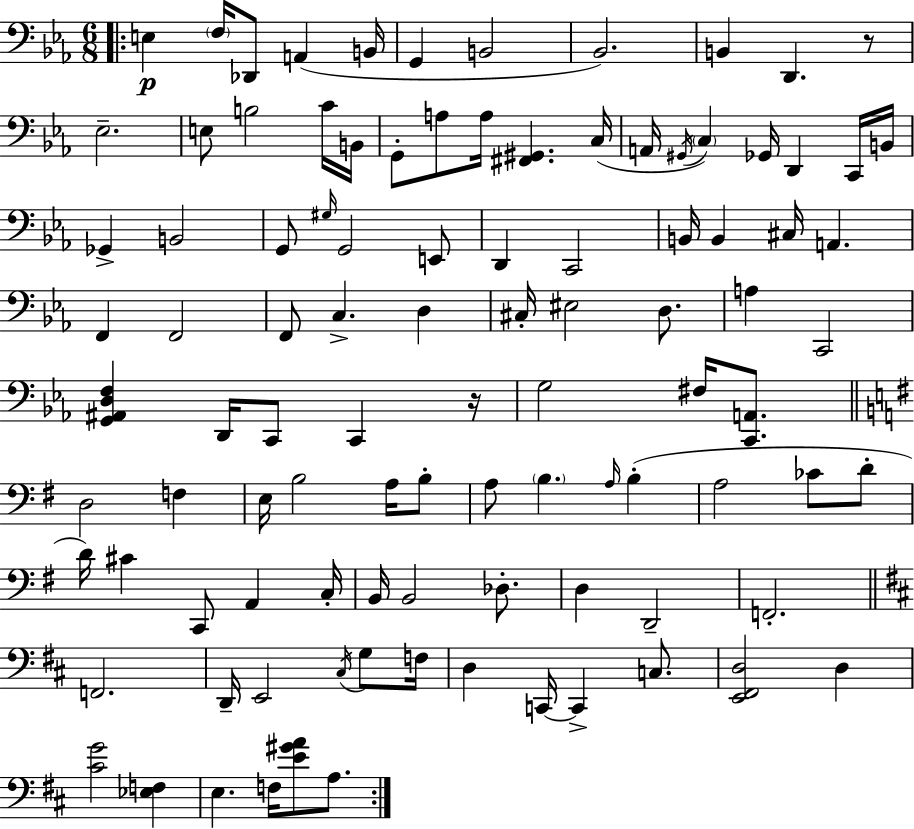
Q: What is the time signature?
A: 6/8